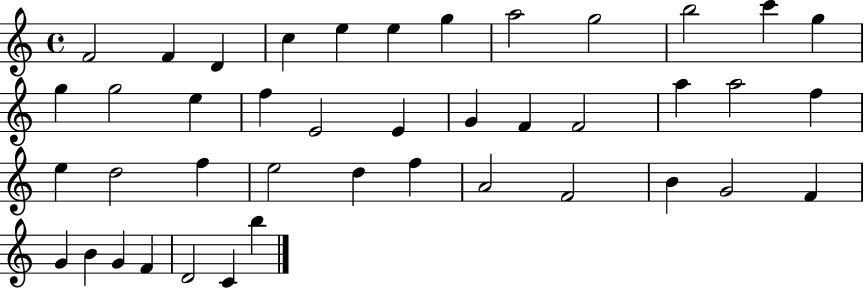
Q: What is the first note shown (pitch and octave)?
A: F4